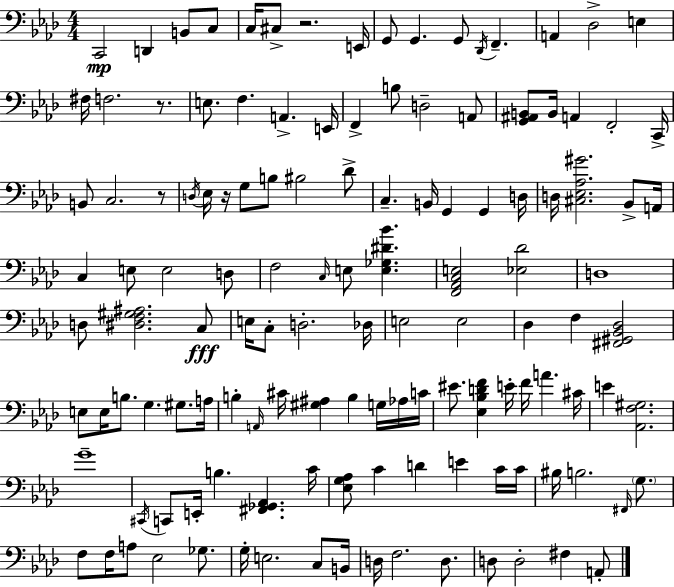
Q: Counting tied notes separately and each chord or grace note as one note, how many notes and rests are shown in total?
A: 129